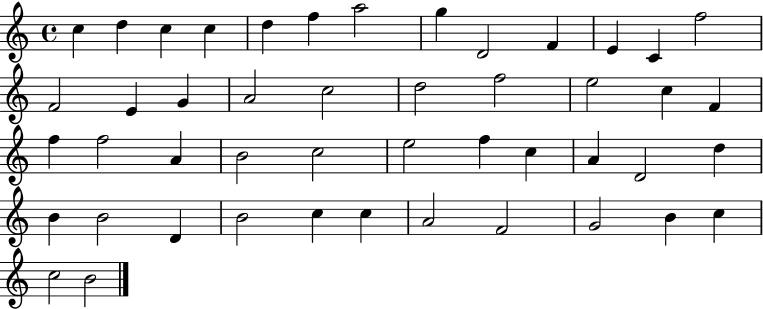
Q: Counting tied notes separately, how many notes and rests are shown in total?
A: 47